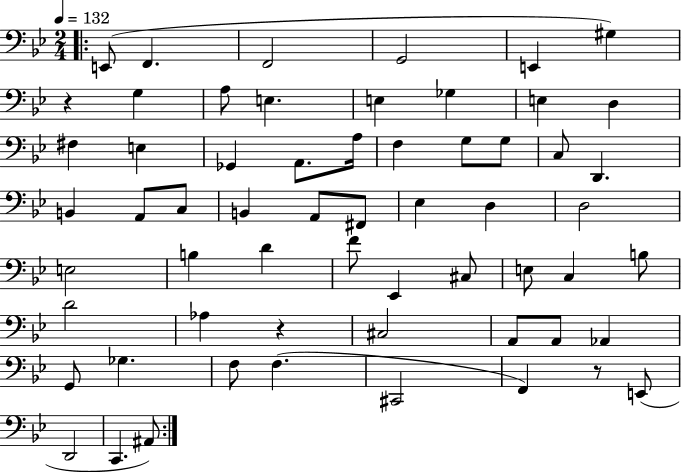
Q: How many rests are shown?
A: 3